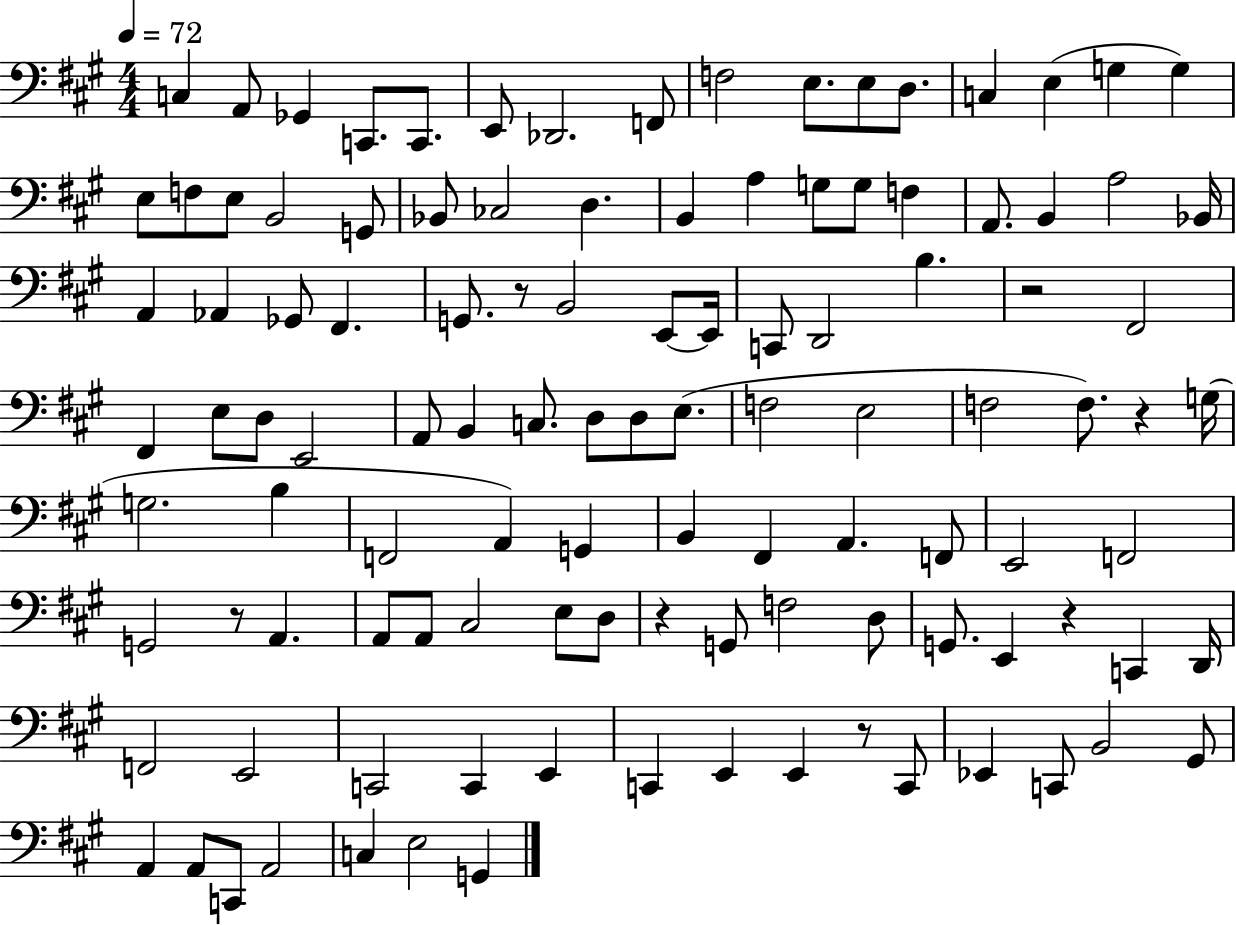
X:1
T:
M:4/4
L:1/8
Q:1/4=72
K:A clef=bass
=C,2 A,, _G,,2 =C,,3/2 =C,,3/2 | E,, _D,,6 =F,, | =F,4 E,3/2 E, D,3/2 | =C,2 (E,2 =G,2 =G,2) |
E, =F, E, B,,4 =G,, | _B,, _C,4 D,3 | B,,2 A,2 =G, =G, =F,2 | A,,3/2 B,,2 A,4 _B,,/2 |
A,,2 _A,,2 _G,, F,,3 | =G,,3/2 z B,,4 E,,- E,,/2 | =C,, D,,4 B,3 | z4 F,,4 |
F,,2 E, D, E,,4 | A,, B,,2 =C,3/2 D, D, (E,3/2 | =F,4 E,4 | =F,4 =F,3/2) z2 (=G,/2 |
=G,6 B,2 | =F,,4 A,,2) =G,,2 | B,,2 F,,2 A,,3 =F,, | E,,4 =F,,4 |
=G,,4 z A,,3 | A,, A,, C,4 E, D, | z2 =G,, =F,4 D, | =G,,3/2 E,,2 z2 =C,,2 D,,/2 |
=F,,4 E,,4 | =C,,4 =C,,2 E,,2 | =C,,2 E,,2 E,,2 z =C,, | _E,,2 =C,, B,,4 G,, |
A,,2 A,, =C,, A,,4 | =C,2 E,4 =G,,2 |]